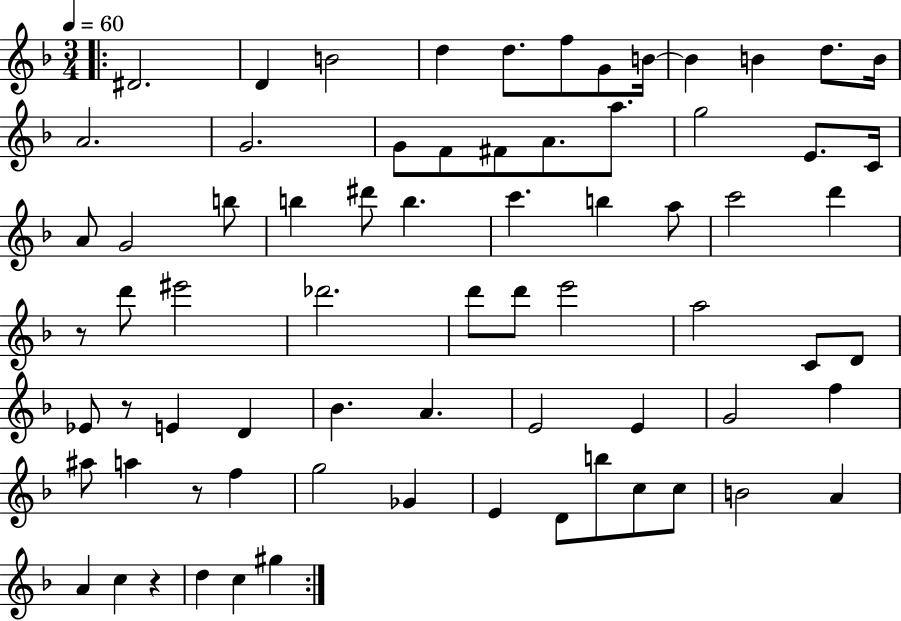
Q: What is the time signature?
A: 3/4